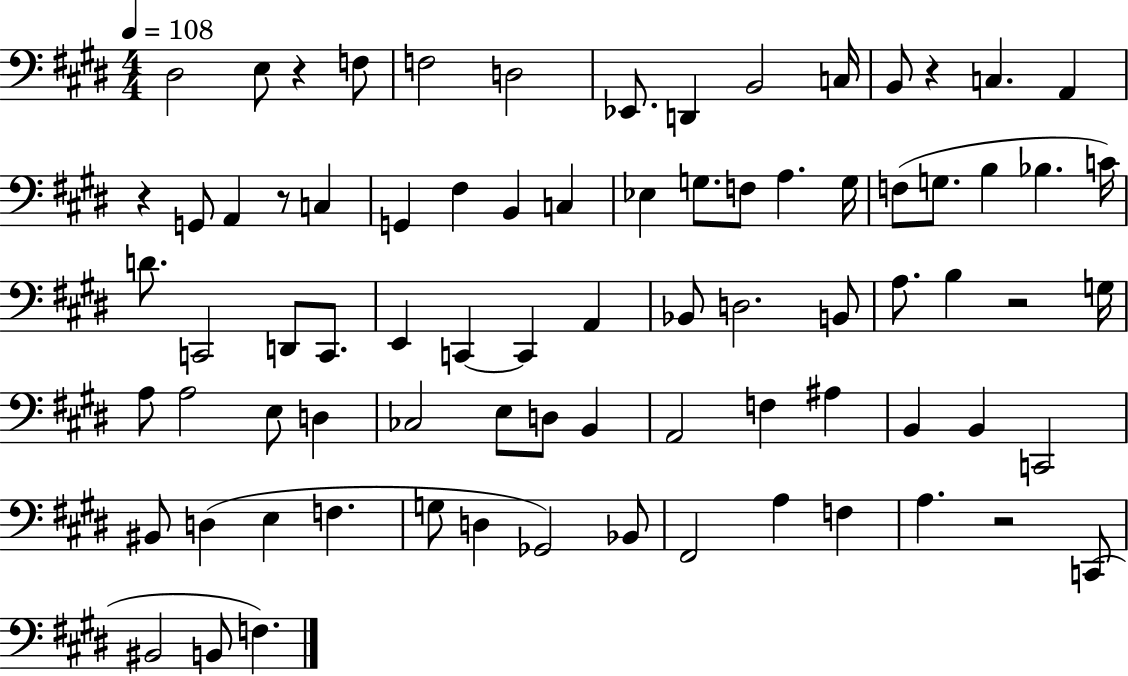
D#3/h E3/e R/q F3/e F3/h D3/h Eb2/e. D2/q B2/h C3/s B2/e R/q C3/q. A2/q R/q G2/e A2/q R/e C3/q G2/q F#3/q B2/q C3/q Eb3/q G3/e. F3/e A3/q. G3/s F3/e G3/e. B3/q Bb3/q. C4/s D4/e. C2/h D2/e C2/e. E2/q C2/q C2/q A2/q Bb2/e D3/h. B2/e A3/e. B3/q R/h G3/s A3/e A3/h E3/e D3/q Cb3/h E3/e D3/e B2/q A2/h F3/q A#3/q B2/q B2/q C2/h B#2/e D3/q E3/q F3/q. G3/e D3/q Gb2/h Bb2/e F#2/h A3/q F3/q A3/q. R/h C2/e B#2/h B2/e F3/q.